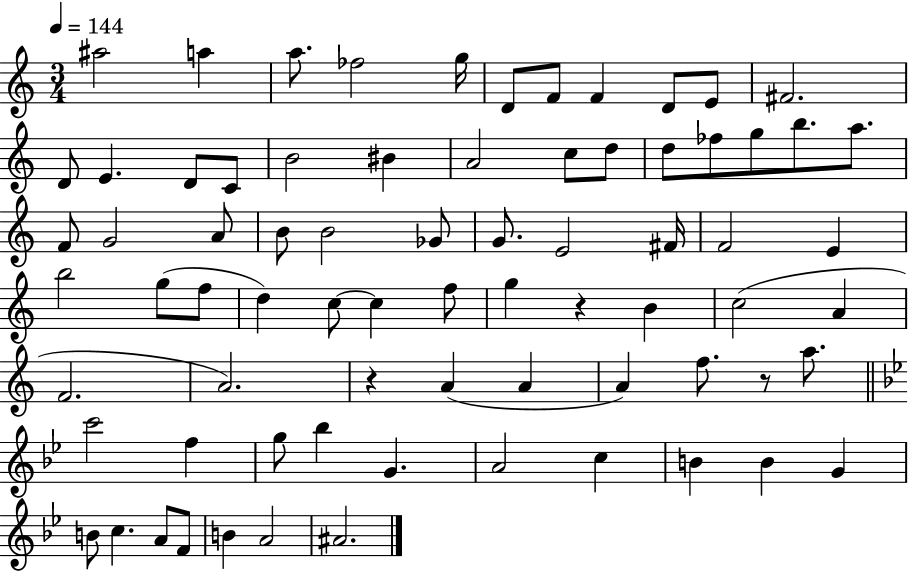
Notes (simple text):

A#5/h A5/q A5/e. Fb5/h G5/s D4/e F4/e F4/q D4/e E4/e F#4/h. D4/e E4/q. D4/e C4/e B4/h B#4/q A4/h C5/e D5/e D5/e Fb5/e G5/e B5/e. A5/e. F4/e G4/h A4/e B4/e B4/h Gb4/e G4/e. E4/h F#4/s F4/h E4/q B5/h G5/e F5/e D5/q C5/e C5/q F5/e G5/q R/q B4/q C5/h A4/q F4/h. A4/h. R/q A4/q A4/q A4/q F5/e. R/e A5/e. C6/h F5/q G5/e Bb5/q G4/q. A4/h C5/q B4/q B4/q G4/q B4/e C5/q. A4/e F4/e B4/q A4/h A#4/h.